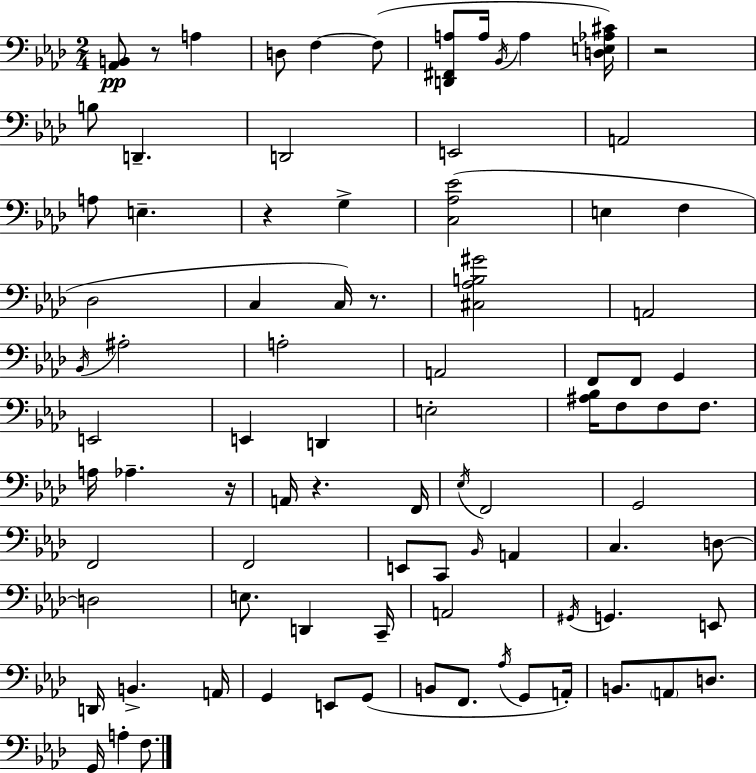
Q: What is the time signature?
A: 2/4